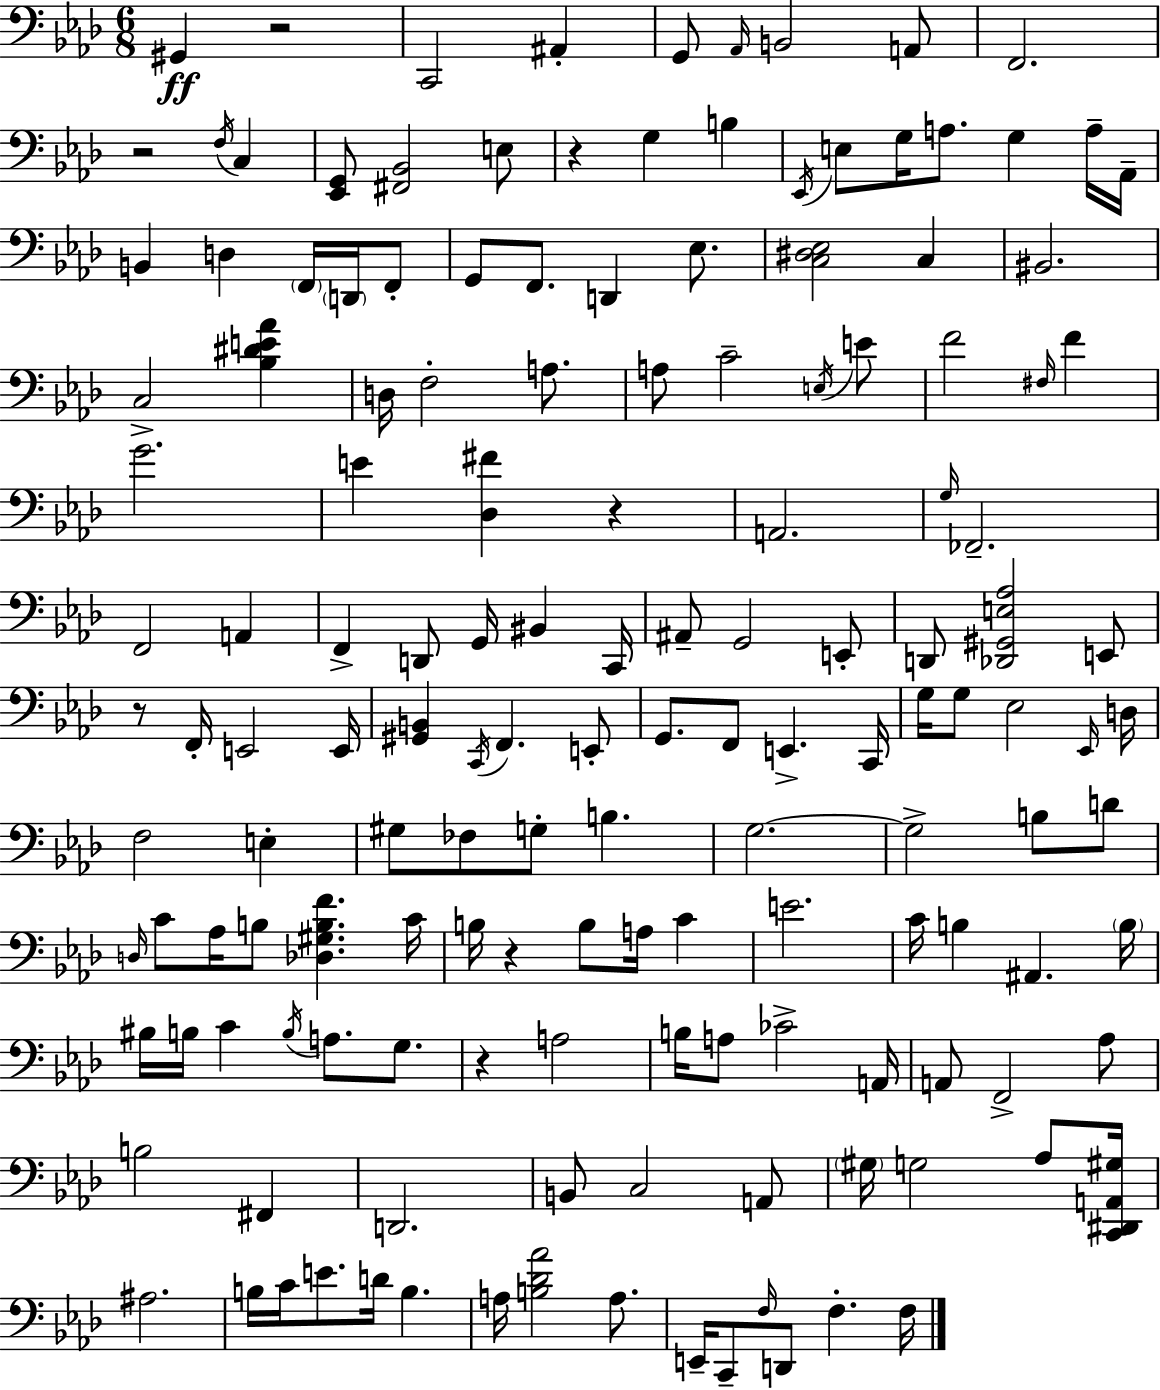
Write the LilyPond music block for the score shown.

{
  \clef bass
  \numericTimeSignature
  \time 6/8
  \key f \minor
  gis,4\ff r2 | c,2 ais,4-. | g,8 \grace { aes,16 } b,2 a,8 | f,2. | \break r2 \acciaccatura { f16 } c4 | <ees, g,>8 <fis, bes,>2 e8 | r4 g4 b4 | \acciaccatura { ees,16 } e8 g16 a8. g4 a16-- aes,16-- | \break b,4 d4 \parenthesize f,16 \parenthesize d,16 f,8-. | g,8 f,8. d,4 ees8. | <c dis ees>2 c4 | bis,2. | \break c2-> <bes dis' e' aes'>4 | d16 f2-. a8. | a8 c'2-- \acciaccatura { e16 } e'8 | f'2 \grace { fis16 } f'4 | \break g'2. | e'4 <des fis'>4 r4 | a,2. | \grace { g16 } fes,2.-- | \break f,2 a,4 | f,4-> d,8 g,16 bis,4 c,16 | ais,8-- g,2 e,8-. | d,8 <des, gis, e aes>2 e,8 | \break r8 f,16-. e,2 e,16 | <gis, b,>4 \acciaccatura { c,16 } f,4. e,8-. | g,8. f,8 e,4.-> c,16 | g16 g8 ees2 \grace { ees,16 } d16 | \break f2 e4-. | gis8 fes8 g8-. b4. | g2.~ | g2-> b8 d'8 | \break \grace { d16 } c'8 aes16 b8 <des gis b f'>4. c'16 | b16 r4 b8 a16 c'4 | e'2. | c'16 b4 ais,4. \parenthesize b16 | \break bis16 b16 c'4 \acciaccatura { b16 } a8. g8. | r4 a2 | b16 a8 ces'2-> a,16 | a,8 f,2-> aes8 | \break b2 fis,4 | d,2. | b,8 c2 a,8 | \parenthesize gis16 g2 aes8 <c, dis, a, gis>16 | \break ais2. | b16 c'16 e'8. d'16 b4. | a16 <b des' aes'>2 a8. | e,16-- c,8-- \grace { f16 } d,8 f4.-. f16 | \break \bar "|."
}